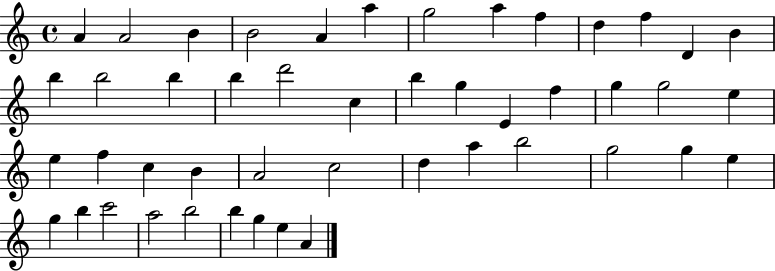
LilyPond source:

{
  \clef treble
  \time 4/4
  \defaultTimeSignature
  \key c \major
  a'4 a'2 b'4 | b'2 a'4 a''4 | g''2 a''4 f''4 | d''4 f''4 d'4 b'4 | \break b''4 b''2 b''4 | b''4 d'''2 c''4 | b''4 g''4 e'4 f''4 | g''4 g''2 e''4 | \break e''4 f''4 c''4 b'4 | a'2 c''2 | d''4 a''4 b''2 | g''2 g''4 e''4 | \break g''4 b''4 c'''2 | a''2 b''2 | b''4 g''4 e''4 a'4 | \bar "|."
}